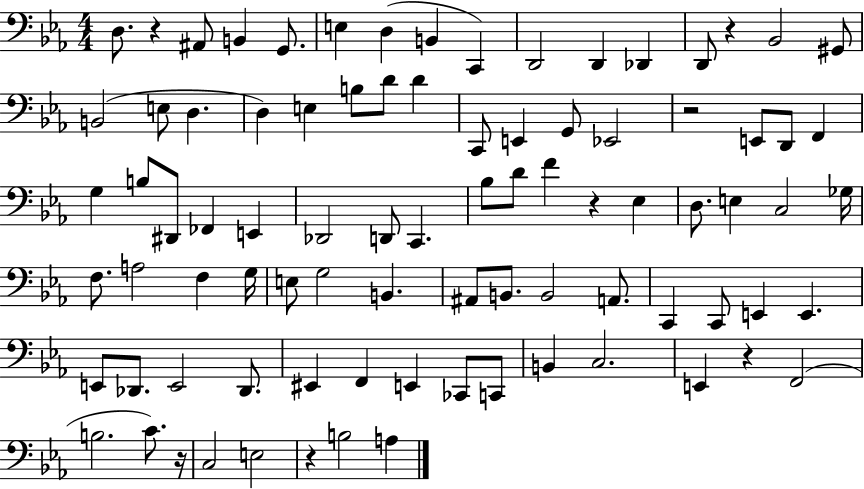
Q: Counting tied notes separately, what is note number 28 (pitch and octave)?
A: D2